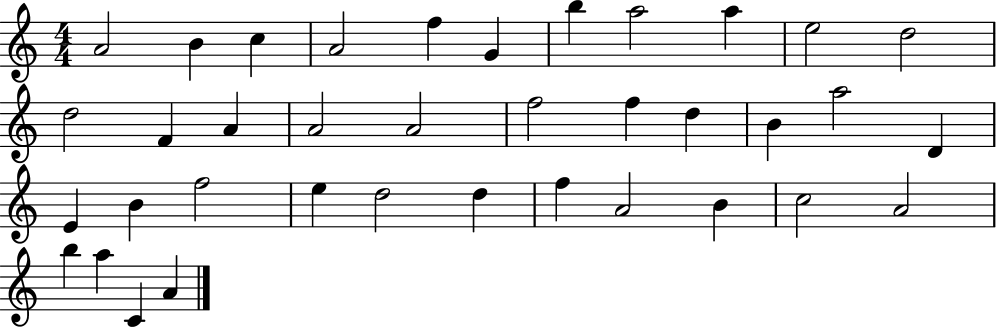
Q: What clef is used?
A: treble